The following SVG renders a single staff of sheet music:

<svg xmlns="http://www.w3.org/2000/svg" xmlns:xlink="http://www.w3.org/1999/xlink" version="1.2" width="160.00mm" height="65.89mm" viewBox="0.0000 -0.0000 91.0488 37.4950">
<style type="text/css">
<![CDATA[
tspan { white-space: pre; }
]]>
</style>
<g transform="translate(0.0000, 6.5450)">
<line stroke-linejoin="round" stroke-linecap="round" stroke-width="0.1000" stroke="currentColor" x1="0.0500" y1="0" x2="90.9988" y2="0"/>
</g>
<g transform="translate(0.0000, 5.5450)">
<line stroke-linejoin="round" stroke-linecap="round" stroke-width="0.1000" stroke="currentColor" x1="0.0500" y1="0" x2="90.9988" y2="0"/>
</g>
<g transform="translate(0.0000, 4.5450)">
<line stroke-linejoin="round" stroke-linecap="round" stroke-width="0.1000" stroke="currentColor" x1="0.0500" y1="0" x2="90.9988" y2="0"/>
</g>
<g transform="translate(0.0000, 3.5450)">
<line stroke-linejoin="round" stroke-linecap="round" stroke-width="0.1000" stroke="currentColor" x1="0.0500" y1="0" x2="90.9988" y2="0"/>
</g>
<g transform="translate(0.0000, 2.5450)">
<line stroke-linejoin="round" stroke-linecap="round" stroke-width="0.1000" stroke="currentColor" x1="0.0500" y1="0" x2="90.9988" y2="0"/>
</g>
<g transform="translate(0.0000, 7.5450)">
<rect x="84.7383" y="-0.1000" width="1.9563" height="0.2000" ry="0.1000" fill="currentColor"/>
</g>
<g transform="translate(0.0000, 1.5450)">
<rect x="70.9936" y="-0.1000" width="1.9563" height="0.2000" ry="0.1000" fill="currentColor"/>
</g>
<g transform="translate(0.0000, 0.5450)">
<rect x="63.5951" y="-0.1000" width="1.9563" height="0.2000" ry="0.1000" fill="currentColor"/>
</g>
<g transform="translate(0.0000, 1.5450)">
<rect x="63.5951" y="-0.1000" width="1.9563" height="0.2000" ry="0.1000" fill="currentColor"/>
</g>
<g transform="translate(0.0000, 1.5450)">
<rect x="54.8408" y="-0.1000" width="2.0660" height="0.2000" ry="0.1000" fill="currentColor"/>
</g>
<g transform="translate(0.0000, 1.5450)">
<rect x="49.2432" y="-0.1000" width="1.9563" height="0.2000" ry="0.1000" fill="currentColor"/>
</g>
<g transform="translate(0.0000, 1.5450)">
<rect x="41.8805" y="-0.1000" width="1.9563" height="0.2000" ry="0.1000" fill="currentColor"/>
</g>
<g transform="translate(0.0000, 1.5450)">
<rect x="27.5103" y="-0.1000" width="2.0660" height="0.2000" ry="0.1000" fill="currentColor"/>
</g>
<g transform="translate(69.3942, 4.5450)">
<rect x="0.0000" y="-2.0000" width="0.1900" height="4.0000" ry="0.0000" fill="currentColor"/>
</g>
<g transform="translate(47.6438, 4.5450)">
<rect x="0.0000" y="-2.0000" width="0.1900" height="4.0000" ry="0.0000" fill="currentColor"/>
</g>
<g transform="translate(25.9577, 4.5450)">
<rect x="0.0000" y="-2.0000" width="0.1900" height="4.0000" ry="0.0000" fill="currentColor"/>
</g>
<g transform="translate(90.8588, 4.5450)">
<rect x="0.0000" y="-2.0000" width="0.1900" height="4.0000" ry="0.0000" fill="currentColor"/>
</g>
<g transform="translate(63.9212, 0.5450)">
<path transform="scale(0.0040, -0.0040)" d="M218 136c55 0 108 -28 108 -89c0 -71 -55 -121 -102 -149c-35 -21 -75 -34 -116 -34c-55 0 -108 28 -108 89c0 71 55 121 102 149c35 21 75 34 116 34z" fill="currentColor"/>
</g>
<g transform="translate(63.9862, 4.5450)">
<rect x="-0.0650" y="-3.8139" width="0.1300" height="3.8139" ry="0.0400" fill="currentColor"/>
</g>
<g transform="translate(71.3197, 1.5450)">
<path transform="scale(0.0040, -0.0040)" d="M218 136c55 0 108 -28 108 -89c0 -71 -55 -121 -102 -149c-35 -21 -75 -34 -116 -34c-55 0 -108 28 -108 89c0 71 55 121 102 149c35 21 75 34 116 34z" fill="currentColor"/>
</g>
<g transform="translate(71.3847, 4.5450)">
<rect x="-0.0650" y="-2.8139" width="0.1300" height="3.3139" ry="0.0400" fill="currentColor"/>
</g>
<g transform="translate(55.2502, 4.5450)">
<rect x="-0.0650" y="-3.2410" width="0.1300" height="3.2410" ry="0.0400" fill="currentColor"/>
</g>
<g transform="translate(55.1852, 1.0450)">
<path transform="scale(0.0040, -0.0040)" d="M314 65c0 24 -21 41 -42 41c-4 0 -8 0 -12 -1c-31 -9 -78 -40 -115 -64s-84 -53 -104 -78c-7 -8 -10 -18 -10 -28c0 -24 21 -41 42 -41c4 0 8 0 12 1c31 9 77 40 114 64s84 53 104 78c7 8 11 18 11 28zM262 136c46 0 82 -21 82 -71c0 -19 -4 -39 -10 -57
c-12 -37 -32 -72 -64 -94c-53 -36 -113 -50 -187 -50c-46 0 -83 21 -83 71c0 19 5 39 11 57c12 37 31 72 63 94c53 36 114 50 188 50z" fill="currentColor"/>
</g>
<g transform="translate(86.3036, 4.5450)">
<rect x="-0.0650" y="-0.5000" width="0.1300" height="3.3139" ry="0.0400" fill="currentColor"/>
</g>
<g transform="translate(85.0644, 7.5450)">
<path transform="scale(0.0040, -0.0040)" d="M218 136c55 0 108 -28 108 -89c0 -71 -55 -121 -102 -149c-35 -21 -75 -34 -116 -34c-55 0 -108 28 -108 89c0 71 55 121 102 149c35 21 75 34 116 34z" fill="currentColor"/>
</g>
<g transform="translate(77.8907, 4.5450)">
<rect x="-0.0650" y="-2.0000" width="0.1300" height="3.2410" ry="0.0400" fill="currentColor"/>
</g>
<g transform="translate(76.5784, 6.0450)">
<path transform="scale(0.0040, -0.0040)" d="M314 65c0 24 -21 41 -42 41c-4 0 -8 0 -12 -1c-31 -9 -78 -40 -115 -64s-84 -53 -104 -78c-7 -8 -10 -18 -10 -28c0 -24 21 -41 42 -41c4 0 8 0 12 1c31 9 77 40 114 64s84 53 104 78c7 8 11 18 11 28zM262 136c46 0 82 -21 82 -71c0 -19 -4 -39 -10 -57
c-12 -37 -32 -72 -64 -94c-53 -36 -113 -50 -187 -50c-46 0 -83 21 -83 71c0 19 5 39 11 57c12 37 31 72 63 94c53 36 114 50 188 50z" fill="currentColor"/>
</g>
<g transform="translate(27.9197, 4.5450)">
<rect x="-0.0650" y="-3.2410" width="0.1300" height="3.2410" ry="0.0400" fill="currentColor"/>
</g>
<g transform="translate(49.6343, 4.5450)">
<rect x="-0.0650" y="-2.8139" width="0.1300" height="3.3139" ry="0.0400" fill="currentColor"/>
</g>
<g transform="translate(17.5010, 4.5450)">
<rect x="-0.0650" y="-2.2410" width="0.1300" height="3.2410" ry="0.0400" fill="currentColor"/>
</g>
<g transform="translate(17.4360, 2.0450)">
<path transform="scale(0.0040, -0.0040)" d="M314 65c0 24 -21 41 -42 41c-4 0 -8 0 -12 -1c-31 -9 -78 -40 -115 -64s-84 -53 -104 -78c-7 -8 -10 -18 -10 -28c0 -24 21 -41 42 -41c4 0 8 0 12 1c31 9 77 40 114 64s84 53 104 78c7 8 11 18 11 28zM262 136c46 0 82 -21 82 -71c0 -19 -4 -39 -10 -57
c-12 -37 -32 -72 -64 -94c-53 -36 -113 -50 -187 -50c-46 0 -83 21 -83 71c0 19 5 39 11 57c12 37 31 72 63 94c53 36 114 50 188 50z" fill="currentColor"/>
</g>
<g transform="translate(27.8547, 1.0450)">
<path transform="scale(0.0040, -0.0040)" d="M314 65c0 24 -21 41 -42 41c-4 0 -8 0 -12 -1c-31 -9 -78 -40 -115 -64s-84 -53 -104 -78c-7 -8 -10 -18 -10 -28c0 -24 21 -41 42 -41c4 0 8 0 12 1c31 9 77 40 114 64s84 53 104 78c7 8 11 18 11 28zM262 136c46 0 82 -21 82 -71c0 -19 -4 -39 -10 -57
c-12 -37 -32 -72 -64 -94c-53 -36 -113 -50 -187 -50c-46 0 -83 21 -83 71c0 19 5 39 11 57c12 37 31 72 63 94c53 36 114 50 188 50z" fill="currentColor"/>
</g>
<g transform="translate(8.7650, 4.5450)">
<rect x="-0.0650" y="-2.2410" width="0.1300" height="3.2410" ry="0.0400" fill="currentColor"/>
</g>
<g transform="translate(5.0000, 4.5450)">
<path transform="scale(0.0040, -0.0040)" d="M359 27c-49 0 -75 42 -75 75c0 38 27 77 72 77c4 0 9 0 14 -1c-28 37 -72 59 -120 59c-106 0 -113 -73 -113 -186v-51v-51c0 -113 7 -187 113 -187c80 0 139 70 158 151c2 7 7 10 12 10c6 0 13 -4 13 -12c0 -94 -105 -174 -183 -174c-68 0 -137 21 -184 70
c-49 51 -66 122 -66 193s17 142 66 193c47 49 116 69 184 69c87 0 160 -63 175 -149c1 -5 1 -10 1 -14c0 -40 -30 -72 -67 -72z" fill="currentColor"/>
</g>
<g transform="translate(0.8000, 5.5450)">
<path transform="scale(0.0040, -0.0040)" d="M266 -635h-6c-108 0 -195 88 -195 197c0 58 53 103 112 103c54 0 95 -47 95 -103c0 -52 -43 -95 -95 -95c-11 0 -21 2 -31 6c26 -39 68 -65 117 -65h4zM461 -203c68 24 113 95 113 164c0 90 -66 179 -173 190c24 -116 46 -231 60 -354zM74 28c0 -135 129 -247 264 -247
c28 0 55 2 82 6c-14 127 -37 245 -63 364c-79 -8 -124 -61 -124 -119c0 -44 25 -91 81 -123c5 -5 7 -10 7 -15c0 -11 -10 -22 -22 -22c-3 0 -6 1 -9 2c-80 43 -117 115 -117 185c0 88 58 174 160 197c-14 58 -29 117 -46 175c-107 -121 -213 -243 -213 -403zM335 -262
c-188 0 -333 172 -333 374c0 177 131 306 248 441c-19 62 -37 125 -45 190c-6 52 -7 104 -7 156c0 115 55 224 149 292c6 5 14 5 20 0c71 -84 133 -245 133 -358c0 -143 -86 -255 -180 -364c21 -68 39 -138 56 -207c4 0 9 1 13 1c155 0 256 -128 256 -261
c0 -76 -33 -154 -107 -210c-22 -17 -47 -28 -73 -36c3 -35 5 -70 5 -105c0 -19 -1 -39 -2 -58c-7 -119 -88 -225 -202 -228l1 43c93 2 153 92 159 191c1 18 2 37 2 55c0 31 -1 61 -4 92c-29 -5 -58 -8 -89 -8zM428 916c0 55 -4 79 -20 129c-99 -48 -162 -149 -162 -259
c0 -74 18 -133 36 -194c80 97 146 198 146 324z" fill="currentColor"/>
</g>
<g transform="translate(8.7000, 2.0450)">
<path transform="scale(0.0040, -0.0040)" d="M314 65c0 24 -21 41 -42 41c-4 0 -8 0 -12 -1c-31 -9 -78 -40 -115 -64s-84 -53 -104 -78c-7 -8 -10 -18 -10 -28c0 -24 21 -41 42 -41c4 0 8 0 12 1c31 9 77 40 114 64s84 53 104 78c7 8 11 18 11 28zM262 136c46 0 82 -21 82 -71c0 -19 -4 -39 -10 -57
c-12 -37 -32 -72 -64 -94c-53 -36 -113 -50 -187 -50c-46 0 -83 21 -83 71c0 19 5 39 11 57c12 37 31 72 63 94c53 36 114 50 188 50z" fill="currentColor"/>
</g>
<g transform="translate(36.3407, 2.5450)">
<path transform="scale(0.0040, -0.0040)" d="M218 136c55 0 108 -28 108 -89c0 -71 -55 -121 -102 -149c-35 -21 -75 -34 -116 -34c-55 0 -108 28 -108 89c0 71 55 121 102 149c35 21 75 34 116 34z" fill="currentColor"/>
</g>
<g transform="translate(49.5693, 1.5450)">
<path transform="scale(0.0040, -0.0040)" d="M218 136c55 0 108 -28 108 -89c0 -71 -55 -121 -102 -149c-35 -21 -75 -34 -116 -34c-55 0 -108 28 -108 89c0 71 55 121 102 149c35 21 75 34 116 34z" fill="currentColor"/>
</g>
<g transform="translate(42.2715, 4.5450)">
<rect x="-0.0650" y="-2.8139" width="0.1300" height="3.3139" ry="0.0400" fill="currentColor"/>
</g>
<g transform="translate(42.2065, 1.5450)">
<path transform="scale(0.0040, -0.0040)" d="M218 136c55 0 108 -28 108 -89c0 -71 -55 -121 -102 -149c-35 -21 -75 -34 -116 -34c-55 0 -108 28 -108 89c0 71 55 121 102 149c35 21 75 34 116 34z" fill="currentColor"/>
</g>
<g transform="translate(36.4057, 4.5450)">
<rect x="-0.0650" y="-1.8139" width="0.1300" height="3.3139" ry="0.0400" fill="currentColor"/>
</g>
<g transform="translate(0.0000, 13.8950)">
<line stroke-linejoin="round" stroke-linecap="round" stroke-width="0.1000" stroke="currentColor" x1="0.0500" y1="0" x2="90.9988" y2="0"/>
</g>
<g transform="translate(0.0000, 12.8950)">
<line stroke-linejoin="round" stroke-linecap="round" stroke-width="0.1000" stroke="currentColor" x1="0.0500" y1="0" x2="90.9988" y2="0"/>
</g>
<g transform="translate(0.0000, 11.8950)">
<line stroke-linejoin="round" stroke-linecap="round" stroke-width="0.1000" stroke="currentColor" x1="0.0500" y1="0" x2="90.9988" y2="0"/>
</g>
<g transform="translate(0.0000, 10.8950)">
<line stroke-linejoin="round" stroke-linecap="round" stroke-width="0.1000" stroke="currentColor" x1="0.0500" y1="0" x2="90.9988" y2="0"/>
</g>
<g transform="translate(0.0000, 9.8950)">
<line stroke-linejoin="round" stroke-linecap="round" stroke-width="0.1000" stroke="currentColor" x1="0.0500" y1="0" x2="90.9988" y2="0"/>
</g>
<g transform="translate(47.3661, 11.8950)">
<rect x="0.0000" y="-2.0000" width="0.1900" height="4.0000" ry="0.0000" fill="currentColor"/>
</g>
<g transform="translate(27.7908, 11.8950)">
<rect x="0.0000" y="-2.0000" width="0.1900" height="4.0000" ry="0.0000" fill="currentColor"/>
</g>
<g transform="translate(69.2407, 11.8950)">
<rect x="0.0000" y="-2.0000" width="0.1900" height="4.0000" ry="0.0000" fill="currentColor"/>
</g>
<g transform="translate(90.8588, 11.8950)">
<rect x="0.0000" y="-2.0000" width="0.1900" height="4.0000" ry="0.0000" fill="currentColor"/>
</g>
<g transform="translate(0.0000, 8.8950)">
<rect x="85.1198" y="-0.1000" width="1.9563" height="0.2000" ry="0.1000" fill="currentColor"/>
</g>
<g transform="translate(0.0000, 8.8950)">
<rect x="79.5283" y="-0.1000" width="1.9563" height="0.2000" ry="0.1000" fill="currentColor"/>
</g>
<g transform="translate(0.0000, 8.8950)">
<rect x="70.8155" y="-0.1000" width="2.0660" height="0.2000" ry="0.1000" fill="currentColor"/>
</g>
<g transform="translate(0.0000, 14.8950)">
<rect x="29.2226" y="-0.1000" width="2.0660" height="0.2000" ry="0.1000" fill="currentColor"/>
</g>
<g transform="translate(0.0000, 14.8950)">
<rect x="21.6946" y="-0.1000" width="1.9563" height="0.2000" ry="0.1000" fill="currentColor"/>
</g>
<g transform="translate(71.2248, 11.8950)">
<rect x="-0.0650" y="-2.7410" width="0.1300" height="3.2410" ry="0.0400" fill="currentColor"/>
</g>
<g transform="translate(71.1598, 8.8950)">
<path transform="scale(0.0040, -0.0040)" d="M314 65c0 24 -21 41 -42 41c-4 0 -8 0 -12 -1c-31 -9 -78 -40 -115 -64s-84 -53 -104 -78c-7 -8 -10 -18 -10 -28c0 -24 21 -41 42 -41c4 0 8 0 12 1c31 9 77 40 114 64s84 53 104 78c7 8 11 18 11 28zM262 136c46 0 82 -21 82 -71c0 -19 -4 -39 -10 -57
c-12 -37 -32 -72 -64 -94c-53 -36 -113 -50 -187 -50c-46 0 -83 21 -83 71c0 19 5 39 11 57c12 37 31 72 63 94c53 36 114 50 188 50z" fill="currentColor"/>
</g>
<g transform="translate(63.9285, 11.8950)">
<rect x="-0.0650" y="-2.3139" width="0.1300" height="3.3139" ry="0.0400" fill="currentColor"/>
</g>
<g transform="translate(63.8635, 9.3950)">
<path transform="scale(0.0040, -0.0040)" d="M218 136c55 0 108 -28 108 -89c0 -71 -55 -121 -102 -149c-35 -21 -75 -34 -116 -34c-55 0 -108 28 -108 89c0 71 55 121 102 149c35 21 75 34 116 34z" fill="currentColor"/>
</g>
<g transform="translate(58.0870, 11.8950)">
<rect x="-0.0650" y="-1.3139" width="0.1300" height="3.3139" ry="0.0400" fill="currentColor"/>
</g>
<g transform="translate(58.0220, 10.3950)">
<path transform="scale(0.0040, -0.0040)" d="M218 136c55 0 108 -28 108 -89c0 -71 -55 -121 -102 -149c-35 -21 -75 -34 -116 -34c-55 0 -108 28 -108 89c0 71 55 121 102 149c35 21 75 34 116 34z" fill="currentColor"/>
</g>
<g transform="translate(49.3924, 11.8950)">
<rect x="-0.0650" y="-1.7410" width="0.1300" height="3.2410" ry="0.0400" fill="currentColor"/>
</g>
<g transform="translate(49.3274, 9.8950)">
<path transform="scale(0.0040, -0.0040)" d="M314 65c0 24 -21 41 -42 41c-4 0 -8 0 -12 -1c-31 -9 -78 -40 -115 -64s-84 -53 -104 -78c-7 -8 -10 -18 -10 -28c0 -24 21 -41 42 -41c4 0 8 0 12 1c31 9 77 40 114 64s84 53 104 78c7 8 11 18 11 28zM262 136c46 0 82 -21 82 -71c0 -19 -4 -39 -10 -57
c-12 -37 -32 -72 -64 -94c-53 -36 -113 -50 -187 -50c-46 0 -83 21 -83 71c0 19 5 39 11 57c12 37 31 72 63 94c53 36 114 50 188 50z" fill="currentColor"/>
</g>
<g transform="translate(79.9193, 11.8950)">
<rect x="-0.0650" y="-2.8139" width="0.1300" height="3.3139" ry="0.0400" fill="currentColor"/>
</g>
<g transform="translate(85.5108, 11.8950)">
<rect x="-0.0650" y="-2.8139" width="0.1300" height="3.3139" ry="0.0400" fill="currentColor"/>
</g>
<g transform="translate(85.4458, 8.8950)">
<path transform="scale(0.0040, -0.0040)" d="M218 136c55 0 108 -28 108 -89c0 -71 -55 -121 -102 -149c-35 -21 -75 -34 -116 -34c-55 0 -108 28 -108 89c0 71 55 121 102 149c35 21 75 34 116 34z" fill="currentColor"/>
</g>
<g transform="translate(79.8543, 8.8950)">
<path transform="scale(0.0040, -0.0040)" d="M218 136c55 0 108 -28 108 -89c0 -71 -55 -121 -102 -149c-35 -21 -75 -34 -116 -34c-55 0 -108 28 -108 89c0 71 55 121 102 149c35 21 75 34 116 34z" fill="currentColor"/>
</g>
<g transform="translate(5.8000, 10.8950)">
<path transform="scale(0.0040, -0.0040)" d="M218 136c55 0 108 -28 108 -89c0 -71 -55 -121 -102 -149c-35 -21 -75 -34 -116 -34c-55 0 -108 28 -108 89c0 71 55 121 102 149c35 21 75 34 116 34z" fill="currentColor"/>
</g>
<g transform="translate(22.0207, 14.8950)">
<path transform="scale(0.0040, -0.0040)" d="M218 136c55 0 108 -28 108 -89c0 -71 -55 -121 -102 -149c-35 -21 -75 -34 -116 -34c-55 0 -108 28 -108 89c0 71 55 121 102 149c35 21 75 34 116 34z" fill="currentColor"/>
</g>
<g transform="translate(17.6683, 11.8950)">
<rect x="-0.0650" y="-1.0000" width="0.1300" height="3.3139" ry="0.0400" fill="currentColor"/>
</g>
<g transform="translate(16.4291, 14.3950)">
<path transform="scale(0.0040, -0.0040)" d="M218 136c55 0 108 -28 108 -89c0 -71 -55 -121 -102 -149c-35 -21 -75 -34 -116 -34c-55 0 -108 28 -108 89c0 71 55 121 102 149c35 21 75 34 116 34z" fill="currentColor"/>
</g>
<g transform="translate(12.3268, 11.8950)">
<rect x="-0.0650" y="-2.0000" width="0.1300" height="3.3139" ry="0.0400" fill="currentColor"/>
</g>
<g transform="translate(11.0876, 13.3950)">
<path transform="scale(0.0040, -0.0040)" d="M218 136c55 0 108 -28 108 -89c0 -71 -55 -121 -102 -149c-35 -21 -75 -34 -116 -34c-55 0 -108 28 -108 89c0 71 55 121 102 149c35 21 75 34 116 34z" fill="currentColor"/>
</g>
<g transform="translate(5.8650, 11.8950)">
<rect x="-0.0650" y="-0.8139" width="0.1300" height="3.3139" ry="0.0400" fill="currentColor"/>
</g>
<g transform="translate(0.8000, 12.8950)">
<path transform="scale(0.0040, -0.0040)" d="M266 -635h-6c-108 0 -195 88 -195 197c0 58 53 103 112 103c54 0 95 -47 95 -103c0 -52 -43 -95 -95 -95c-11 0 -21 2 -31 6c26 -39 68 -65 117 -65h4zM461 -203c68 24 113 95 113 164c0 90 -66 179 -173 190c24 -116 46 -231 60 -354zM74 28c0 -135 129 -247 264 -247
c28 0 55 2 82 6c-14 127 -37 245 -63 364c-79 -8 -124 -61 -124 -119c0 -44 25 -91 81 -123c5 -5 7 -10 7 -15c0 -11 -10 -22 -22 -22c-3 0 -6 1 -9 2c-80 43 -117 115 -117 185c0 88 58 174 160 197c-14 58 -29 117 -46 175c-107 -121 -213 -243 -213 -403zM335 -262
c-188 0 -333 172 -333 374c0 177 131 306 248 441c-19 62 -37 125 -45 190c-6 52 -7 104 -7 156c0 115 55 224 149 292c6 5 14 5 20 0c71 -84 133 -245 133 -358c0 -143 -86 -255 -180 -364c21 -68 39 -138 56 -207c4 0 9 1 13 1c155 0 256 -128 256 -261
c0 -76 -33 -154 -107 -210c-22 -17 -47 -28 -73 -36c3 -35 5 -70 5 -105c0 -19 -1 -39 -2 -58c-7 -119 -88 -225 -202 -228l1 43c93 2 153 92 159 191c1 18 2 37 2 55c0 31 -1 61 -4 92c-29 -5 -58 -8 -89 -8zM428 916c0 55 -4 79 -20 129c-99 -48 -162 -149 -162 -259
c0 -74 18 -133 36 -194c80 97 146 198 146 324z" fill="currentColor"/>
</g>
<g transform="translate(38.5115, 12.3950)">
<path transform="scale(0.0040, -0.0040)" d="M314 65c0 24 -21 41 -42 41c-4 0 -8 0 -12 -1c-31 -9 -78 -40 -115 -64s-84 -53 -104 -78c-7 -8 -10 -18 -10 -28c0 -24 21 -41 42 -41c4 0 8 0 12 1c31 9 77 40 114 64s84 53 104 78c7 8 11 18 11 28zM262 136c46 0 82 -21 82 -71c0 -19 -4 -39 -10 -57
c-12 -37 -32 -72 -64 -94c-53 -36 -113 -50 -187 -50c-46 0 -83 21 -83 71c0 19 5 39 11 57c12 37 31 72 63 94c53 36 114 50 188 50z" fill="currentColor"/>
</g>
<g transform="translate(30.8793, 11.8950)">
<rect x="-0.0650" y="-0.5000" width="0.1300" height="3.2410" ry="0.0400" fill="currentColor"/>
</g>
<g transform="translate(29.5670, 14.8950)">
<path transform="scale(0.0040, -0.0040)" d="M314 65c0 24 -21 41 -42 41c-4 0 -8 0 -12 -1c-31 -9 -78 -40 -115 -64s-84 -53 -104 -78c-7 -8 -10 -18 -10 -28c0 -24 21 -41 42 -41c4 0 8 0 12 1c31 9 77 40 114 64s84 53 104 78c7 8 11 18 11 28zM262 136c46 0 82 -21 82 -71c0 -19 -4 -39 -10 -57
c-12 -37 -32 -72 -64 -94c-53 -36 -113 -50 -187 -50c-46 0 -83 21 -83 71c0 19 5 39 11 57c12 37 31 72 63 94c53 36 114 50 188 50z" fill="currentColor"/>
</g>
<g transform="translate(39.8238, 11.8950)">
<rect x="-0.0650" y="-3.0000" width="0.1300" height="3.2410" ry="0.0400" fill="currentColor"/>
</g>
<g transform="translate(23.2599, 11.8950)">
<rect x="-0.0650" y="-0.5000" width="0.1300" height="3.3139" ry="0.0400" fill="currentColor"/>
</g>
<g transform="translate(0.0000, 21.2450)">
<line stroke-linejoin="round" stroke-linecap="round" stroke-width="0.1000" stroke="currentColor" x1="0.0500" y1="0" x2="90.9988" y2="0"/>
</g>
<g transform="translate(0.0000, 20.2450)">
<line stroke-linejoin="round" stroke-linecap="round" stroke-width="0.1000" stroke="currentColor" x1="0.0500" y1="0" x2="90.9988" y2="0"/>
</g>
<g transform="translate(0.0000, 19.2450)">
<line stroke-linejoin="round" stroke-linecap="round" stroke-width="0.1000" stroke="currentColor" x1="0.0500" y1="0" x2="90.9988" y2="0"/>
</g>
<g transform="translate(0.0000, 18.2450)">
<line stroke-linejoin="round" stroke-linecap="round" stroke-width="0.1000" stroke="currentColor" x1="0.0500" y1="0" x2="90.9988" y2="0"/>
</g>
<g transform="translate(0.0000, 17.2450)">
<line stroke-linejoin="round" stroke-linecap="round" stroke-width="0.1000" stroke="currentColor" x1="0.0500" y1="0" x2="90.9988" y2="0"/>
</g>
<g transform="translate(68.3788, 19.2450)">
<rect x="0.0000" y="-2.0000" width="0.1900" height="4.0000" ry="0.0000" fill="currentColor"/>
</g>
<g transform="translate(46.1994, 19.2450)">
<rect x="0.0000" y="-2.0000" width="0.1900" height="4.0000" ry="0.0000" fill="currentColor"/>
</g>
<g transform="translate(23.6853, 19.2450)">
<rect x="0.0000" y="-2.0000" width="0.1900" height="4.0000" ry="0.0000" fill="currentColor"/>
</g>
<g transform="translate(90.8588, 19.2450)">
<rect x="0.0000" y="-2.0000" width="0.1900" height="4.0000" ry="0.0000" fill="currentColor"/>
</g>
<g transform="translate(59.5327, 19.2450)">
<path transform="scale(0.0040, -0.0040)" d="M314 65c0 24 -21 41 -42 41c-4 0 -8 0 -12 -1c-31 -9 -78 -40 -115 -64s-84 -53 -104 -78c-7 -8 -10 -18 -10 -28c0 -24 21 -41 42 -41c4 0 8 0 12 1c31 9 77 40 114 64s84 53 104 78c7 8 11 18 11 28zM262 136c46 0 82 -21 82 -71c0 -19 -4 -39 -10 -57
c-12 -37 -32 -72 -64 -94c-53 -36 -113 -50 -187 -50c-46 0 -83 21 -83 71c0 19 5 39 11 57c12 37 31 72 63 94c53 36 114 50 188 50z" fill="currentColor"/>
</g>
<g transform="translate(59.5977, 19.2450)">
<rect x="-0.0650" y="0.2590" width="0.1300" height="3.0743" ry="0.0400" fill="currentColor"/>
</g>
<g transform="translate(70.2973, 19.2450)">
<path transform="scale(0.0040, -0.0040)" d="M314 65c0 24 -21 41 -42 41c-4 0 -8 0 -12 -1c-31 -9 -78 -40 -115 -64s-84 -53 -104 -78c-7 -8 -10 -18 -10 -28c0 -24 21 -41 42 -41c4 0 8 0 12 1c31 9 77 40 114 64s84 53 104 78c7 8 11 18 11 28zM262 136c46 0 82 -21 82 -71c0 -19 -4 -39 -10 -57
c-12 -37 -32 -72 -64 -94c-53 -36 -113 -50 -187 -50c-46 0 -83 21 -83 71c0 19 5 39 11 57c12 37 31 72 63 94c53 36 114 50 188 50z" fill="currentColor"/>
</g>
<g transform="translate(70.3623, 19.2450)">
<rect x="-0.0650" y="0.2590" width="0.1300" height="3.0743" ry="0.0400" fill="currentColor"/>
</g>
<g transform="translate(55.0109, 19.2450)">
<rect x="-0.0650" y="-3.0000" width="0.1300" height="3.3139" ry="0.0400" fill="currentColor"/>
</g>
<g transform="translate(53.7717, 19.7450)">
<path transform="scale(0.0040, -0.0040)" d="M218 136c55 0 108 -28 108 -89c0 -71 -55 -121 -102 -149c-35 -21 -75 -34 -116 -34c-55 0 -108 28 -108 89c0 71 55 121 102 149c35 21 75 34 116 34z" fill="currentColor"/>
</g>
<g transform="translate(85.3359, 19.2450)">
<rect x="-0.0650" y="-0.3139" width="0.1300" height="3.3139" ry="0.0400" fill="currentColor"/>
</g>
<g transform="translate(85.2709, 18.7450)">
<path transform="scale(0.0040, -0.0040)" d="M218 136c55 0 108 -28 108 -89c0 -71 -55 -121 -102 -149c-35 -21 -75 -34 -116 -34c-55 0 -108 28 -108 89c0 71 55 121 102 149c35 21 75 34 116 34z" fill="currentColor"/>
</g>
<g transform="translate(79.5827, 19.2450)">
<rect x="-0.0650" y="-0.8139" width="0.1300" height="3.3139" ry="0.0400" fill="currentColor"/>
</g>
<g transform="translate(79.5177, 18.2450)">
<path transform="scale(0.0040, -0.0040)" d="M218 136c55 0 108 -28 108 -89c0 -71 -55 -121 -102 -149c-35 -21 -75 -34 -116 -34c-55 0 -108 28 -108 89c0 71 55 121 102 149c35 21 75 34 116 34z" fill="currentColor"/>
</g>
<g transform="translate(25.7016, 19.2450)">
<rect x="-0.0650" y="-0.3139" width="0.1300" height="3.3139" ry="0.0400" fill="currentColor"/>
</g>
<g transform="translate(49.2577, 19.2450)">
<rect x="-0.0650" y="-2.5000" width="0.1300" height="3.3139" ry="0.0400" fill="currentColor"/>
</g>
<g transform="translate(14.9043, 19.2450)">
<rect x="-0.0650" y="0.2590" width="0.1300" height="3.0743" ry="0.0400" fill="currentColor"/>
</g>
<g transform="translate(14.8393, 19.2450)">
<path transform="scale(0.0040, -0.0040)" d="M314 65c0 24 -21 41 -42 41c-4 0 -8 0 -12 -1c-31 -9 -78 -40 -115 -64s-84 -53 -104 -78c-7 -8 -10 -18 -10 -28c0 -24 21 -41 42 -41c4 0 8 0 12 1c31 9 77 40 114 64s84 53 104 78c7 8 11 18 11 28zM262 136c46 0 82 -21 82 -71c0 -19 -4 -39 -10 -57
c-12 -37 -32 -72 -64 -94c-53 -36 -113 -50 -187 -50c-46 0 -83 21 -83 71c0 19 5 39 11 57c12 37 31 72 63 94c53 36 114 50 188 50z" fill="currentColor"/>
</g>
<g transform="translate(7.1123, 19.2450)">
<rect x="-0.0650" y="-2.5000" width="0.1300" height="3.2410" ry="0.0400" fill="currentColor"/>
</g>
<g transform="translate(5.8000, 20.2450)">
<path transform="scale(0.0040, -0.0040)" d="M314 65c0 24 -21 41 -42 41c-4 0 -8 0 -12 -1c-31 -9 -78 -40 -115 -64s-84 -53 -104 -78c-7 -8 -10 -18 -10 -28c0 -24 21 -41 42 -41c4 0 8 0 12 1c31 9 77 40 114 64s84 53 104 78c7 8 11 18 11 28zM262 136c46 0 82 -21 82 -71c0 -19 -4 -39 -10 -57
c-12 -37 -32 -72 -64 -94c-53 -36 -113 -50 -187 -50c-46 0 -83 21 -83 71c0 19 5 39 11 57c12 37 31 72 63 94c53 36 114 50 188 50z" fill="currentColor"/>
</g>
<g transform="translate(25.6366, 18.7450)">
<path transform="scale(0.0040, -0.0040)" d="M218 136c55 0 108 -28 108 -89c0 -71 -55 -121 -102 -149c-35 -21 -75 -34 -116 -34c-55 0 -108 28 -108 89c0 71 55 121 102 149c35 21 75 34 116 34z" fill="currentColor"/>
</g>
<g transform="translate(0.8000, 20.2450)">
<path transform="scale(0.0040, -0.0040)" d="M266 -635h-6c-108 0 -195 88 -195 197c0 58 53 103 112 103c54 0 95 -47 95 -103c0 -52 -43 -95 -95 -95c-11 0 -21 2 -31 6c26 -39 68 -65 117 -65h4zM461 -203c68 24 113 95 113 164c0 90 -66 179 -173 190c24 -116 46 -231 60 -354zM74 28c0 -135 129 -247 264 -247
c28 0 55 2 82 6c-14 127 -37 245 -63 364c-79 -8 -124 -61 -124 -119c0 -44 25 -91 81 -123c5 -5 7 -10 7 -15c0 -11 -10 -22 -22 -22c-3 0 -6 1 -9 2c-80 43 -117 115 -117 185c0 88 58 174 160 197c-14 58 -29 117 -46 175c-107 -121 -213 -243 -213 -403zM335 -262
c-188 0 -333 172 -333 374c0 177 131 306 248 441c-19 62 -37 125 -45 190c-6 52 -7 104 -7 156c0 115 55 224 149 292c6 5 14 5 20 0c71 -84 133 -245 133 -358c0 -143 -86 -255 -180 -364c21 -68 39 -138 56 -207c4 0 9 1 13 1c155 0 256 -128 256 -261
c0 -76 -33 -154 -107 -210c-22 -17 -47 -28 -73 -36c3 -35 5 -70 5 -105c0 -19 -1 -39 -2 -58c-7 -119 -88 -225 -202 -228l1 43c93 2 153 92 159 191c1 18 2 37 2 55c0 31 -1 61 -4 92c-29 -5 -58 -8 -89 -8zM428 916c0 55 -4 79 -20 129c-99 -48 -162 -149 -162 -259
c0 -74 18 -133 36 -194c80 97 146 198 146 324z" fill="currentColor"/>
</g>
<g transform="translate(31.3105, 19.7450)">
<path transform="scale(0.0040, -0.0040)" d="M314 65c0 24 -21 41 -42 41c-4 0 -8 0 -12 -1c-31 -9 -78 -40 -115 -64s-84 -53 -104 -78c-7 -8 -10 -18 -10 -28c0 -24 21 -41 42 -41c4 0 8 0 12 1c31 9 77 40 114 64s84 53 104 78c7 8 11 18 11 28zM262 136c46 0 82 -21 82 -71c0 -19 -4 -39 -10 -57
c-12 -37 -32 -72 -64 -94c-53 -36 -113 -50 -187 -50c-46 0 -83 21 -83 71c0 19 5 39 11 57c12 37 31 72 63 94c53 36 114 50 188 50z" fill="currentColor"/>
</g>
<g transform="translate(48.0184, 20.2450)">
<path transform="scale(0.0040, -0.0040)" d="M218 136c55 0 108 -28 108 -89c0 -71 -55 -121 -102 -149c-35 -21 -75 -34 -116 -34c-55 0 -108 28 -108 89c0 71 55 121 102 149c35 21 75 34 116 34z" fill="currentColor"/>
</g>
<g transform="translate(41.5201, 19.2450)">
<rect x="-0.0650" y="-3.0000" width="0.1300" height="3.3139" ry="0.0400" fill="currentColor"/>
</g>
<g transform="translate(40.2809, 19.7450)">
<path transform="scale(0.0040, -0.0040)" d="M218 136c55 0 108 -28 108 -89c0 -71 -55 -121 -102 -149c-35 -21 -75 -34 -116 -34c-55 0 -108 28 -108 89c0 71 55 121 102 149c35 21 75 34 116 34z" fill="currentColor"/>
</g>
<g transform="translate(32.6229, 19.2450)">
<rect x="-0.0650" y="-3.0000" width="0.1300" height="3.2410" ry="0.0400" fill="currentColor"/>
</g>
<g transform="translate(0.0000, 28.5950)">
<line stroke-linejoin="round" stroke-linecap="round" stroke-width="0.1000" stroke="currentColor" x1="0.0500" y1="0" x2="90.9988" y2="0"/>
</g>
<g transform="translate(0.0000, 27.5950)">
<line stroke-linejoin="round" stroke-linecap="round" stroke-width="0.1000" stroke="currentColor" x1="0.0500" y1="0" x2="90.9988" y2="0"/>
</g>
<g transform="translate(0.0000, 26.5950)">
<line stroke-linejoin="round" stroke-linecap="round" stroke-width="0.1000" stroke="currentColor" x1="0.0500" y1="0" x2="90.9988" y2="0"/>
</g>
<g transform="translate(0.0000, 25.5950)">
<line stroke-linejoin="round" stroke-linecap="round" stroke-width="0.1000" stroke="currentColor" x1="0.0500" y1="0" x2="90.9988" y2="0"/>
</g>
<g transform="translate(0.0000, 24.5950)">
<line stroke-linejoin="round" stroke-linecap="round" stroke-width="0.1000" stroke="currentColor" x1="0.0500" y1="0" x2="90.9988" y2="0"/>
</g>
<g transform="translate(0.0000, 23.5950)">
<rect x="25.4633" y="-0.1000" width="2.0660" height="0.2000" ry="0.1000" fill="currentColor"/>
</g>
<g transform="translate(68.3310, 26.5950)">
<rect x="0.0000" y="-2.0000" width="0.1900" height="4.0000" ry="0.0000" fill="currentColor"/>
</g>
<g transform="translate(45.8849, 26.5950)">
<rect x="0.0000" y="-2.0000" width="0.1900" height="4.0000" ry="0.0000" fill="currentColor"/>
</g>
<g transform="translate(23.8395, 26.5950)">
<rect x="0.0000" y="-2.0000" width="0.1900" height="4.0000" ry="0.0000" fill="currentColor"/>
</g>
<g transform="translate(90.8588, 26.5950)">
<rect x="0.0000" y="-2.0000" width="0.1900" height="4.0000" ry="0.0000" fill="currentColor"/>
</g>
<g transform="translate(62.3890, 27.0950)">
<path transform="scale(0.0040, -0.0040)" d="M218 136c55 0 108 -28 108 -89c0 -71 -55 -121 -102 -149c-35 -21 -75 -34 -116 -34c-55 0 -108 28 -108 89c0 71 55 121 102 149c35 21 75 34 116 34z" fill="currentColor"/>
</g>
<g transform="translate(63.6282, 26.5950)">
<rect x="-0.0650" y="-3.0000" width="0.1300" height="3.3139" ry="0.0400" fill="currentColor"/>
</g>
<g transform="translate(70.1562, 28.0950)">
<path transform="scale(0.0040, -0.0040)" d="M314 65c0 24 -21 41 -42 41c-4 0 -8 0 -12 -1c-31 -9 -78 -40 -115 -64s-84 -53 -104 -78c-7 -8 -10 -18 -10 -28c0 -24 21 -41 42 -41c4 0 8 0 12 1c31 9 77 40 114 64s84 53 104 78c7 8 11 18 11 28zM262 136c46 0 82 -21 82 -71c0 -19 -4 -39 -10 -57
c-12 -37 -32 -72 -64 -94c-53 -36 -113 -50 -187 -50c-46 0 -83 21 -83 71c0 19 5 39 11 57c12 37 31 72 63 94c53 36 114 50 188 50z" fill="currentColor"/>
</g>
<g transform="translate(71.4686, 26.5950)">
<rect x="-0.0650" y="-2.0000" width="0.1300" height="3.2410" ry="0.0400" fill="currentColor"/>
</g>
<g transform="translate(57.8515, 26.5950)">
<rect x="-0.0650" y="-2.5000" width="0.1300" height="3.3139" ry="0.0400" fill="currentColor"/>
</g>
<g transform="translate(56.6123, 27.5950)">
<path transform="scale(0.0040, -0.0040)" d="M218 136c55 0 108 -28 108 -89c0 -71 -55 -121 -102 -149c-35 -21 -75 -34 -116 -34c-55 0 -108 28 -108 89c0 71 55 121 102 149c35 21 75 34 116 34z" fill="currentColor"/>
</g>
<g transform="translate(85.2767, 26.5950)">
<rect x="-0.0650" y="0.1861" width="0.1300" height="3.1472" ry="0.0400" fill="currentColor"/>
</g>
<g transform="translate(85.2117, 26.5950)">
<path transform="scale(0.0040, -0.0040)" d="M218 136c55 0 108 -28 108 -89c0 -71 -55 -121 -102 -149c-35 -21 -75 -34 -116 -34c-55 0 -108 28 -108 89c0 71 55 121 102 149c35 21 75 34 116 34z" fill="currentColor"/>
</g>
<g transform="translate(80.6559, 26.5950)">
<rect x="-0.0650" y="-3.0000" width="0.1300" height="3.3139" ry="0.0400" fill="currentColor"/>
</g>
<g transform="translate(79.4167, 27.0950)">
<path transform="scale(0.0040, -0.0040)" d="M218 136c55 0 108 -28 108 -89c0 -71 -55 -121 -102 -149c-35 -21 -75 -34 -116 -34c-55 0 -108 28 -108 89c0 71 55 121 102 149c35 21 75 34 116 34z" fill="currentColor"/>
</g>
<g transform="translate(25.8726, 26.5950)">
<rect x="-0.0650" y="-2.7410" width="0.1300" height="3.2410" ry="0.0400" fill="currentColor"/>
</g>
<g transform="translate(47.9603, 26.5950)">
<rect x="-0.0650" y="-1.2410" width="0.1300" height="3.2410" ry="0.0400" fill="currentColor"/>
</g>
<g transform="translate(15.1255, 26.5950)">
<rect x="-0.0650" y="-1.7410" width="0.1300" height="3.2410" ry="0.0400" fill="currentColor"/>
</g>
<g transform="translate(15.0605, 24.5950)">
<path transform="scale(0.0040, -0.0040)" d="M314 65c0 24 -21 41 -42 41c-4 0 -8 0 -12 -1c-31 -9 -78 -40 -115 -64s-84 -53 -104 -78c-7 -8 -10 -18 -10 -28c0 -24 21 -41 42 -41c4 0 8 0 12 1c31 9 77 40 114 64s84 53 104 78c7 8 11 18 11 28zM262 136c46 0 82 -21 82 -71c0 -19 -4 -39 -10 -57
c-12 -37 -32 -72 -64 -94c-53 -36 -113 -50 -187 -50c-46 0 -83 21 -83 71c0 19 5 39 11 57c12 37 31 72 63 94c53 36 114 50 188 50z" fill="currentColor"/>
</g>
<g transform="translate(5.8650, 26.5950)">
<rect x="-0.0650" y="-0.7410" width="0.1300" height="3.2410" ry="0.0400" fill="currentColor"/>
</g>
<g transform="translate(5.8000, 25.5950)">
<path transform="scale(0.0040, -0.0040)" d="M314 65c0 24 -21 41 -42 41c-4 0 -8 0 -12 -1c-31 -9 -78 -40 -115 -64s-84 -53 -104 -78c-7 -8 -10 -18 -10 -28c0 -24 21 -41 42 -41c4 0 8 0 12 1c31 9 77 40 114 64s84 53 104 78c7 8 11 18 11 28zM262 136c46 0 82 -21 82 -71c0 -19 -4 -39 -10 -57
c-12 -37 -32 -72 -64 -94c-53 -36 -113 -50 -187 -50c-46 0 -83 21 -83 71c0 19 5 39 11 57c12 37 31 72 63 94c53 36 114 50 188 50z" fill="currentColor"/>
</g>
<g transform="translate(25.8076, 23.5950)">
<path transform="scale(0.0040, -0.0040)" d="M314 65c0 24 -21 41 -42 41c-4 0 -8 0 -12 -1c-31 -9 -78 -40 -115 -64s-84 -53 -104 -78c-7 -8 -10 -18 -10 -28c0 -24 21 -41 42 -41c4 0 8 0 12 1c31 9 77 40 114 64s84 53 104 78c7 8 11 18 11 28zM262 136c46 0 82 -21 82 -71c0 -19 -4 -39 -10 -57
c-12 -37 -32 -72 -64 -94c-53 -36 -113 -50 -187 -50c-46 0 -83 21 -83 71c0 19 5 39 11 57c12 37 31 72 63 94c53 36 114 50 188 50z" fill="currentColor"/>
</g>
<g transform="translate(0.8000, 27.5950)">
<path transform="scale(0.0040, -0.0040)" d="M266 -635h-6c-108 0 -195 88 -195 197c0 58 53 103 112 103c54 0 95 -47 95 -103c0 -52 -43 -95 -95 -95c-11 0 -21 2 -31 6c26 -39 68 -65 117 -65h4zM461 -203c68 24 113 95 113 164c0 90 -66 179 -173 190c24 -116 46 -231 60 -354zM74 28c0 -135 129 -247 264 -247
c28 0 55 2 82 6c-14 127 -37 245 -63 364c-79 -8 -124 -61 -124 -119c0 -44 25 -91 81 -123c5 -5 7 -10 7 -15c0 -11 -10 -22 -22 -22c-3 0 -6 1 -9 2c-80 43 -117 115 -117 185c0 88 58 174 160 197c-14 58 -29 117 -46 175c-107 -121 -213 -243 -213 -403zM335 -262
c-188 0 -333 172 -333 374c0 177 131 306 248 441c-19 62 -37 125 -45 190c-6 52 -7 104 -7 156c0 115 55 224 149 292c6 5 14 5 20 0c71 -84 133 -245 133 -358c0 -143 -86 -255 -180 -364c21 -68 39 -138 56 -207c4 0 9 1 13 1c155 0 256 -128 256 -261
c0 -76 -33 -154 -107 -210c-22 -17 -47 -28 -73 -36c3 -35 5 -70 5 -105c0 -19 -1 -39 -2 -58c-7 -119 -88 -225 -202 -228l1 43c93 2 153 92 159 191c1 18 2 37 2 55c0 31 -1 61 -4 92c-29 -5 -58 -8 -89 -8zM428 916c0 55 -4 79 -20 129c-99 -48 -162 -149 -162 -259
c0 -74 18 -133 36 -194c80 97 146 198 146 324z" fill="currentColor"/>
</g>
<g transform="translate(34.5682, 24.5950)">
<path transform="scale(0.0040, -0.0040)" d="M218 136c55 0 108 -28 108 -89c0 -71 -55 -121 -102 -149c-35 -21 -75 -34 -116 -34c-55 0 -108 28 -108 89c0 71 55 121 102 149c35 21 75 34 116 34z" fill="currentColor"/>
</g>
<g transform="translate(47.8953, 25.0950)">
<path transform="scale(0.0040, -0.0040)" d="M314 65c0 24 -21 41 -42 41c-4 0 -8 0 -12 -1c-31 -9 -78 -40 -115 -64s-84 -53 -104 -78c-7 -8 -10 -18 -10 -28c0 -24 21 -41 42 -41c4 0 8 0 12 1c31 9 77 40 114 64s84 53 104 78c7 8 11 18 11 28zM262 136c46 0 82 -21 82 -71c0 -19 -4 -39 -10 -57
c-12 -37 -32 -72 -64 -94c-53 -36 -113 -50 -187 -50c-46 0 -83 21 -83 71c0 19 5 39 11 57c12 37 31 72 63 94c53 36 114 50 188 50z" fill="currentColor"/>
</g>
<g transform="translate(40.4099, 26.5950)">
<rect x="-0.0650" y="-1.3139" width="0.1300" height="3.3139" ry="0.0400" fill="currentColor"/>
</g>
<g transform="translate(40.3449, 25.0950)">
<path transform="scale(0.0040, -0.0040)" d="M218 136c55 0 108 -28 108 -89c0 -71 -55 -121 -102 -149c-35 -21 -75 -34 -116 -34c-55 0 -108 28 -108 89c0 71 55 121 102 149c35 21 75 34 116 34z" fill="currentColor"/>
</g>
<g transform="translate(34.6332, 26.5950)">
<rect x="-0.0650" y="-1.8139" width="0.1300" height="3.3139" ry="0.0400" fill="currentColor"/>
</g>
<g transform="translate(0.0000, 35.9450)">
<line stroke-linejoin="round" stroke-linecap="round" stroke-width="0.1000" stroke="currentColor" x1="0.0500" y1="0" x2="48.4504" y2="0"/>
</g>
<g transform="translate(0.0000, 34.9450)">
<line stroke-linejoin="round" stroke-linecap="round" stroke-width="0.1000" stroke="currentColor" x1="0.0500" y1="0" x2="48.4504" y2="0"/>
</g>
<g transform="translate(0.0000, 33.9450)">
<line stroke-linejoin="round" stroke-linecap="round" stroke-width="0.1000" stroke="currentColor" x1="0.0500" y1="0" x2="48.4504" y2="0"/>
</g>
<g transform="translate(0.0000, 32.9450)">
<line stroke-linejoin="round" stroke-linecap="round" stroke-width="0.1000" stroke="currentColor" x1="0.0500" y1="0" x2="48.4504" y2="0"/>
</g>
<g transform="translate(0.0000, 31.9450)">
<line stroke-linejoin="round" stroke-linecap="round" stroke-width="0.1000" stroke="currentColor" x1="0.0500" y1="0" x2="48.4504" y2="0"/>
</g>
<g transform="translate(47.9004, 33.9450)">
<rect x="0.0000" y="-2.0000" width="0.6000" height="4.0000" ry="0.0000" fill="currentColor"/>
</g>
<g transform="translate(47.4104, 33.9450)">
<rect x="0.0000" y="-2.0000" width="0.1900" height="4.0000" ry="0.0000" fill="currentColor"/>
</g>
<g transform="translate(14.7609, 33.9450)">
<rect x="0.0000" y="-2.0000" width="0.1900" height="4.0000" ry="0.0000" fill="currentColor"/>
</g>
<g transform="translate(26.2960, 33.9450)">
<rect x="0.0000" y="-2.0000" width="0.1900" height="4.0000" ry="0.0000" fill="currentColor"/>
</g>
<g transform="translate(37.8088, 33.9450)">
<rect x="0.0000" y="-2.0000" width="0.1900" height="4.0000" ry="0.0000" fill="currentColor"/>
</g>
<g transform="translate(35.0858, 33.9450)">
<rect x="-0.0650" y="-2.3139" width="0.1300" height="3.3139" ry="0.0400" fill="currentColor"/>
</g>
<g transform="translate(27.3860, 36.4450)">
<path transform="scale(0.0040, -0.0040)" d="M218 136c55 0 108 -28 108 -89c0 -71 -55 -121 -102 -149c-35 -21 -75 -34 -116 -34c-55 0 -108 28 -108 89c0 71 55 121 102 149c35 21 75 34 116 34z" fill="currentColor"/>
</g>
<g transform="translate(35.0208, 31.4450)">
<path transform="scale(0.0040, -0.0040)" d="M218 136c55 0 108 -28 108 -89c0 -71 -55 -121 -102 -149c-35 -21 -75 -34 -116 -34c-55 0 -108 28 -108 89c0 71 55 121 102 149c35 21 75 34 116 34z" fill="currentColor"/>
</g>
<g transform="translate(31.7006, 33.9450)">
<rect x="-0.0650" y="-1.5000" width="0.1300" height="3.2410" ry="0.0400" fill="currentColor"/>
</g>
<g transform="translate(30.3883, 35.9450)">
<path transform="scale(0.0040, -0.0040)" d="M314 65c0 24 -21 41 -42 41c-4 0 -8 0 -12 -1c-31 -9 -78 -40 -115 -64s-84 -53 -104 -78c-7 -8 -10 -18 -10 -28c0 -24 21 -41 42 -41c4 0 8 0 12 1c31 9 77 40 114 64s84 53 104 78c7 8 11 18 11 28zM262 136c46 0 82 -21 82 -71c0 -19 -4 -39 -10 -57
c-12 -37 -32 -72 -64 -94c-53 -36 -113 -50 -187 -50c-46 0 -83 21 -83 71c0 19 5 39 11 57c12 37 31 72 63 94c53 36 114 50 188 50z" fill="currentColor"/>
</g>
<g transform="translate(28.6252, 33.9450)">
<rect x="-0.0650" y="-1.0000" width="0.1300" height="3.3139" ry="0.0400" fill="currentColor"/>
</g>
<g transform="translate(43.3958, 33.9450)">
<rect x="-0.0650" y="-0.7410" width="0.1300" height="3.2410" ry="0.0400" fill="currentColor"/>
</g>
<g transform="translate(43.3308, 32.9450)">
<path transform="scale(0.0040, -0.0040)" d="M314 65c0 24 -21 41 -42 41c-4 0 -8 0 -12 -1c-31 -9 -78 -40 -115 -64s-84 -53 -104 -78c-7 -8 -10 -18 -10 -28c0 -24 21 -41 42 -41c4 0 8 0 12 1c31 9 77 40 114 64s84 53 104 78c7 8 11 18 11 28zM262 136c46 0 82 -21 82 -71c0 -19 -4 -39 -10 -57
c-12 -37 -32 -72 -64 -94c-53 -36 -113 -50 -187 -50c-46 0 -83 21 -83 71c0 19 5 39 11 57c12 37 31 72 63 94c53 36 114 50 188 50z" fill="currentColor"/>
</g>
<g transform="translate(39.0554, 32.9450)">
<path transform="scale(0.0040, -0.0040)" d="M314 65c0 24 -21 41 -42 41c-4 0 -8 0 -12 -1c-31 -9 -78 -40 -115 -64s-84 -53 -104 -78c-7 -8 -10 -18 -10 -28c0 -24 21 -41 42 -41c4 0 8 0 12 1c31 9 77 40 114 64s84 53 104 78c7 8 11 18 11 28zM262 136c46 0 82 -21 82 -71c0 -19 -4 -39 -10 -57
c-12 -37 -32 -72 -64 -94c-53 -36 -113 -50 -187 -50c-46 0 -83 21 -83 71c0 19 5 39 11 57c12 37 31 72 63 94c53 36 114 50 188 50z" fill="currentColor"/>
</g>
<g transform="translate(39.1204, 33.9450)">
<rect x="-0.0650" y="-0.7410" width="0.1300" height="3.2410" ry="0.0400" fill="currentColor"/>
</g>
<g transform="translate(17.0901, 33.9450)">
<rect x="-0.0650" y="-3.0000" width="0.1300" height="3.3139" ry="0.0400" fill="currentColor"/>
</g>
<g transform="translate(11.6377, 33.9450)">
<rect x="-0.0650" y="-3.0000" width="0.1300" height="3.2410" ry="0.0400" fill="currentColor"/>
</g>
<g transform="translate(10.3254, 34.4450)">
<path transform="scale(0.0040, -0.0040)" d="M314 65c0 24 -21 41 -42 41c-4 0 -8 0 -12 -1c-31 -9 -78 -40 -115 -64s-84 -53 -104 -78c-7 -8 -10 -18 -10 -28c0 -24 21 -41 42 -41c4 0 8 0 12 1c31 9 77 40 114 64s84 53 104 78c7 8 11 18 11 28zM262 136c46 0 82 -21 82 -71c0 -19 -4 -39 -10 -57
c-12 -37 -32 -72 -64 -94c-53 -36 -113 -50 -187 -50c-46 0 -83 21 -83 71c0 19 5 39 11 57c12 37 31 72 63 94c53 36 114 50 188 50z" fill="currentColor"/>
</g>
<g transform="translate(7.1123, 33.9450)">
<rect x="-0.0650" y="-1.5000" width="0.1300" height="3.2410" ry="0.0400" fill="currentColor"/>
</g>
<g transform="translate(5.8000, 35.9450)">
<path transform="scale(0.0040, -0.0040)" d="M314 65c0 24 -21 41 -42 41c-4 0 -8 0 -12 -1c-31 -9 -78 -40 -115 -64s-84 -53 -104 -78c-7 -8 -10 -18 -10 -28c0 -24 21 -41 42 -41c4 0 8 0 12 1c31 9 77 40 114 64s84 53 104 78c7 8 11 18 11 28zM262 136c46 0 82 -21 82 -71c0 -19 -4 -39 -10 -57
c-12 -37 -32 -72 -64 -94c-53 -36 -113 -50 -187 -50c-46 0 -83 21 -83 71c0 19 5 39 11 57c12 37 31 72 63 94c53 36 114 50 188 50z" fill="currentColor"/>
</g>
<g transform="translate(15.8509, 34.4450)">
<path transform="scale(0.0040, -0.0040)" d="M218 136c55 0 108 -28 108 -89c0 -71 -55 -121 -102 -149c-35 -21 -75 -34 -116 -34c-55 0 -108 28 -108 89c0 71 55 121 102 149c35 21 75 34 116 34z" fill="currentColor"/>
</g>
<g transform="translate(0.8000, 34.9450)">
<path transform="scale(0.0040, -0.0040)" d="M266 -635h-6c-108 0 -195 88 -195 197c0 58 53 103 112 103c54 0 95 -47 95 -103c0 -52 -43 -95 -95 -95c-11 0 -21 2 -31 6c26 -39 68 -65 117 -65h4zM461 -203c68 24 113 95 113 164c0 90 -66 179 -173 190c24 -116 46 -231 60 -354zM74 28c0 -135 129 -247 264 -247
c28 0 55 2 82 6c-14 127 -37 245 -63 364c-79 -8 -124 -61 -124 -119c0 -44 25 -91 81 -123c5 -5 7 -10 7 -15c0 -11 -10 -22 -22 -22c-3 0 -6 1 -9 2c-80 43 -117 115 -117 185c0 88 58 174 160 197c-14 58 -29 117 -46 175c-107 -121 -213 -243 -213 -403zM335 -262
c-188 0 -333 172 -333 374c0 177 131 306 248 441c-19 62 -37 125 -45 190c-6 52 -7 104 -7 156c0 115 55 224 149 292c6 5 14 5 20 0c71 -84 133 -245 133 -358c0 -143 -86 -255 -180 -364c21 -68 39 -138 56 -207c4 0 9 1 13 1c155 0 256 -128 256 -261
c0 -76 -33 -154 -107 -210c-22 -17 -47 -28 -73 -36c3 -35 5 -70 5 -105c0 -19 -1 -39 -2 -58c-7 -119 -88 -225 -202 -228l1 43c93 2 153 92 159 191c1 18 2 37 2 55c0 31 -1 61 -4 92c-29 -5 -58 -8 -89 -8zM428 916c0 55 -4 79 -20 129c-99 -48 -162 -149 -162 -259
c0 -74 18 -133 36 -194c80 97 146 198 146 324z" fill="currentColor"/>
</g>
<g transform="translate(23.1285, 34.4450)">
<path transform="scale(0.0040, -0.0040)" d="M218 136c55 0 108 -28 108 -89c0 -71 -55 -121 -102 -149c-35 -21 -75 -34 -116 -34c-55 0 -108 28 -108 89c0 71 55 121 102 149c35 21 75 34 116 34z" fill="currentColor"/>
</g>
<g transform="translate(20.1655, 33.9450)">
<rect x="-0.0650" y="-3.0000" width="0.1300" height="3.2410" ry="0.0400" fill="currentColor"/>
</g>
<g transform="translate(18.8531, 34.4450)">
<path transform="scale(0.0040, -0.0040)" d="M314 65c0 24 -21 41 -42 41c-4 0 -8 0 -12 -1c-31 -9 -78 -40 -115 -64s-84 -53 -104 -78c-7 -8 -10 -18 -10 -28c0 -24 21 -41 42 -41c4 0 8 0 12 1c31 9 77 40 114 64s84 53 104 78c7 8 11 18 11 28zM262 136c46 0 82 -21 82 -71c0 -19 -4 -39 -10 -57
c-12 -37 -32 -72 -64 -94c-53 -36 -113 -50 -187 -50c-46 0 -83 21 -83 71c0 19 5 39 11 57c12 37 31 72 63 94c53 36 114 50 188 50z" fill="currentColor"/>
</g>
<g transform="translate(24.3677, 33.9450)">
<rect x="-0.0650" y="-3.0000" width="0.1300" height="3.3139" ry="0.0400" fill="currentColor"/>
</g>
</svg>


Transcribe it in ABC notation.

X:1
T:
M:C
L:1/8
K:C
g4 g4 | b4 f2 a2 | a2 b4 c'2 | a2 F4 C2 |
d2 F2 D2 C2 | C4 A4 | f4 e2 g2 | a4 a2 a2 |
G4 B4 | c2 A4 A2 | G2 A2 B4 | B4 d2 c2 |
d4 f4 | a4 f2 e2 | e4 G2 A2 | F4 A2 B2 |
E4 A4 | A2 A4 A2 | D2 E4 g2 | d4 d4 |]